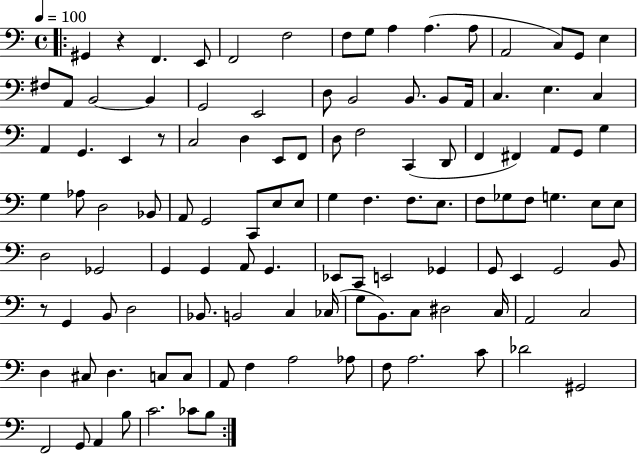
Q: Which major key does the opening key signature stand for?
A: C major